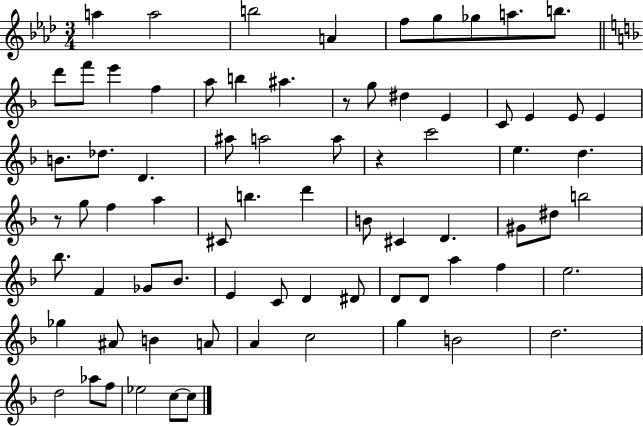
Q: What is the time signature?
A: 3/4